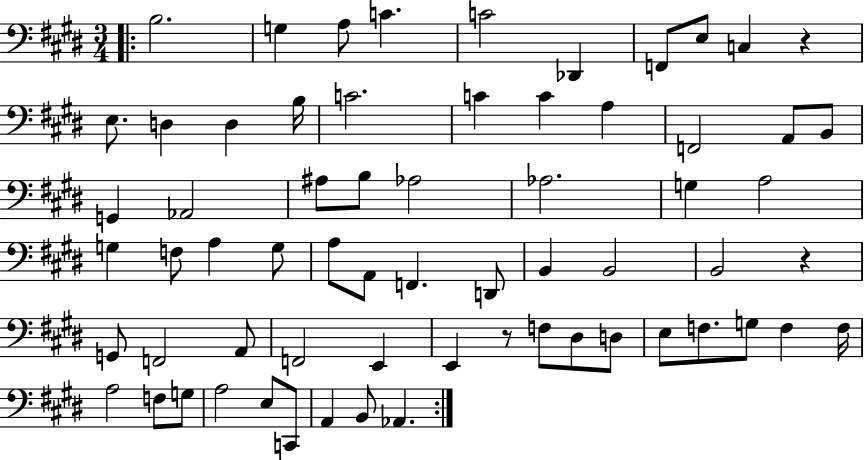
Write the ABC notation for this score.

X:1
T:
M:3/4
L:1/8
K:E clef=bass
|: B,6 | =G,2 A, =C3 | =C4 _D,,2 | =F,, E, =C,2 z2 |
E,3/2 =D,2 =D,2 B,/2 | =C6 | =C2 =C2 A,2 | =F,,4 A,, B,, |
=G,,2 _A,,4 | ^A, B, _A,4 | _A,6 | =G,2 A,4 |
=G,2 =F, A,2 =G, | A, A,, =F,,3 =D,, | B,,2 B,,4 | B,,4 z2 |
=G,, =F,,4 A,, | =F,,4 E,,2 | E,,2 z =F, D, =D, | E, =F,3/2 =G, =F,2 =F,/2 |
A,4 =F, =G, | A,4 E, =C,, | A,,2 B,, _A,,3 :|